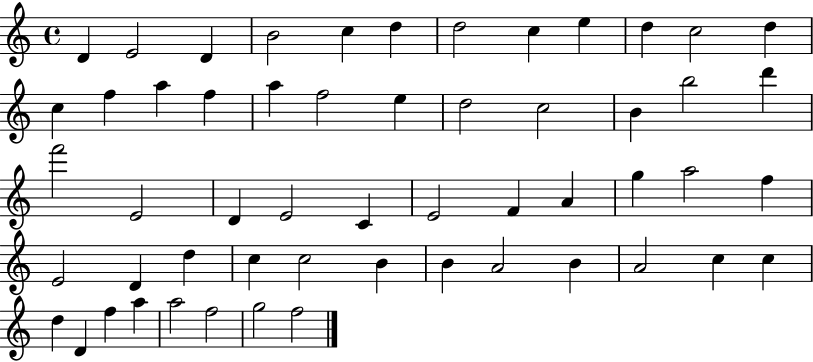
{
  \clef treble
  \time 4/4
  \defaultTimeSignature
  \key c \major
  d'4 e'2 d'4 | b'2 c''4 d''4 | d''2 c''4 e''4 | d''4 c''2 d''4 | \break c''4 f''4 a''4 f''4 | a''4 f''2 e''4 | d''2 c''2 | b'4 b''2 d'''4 | \break f'''2 e'2 | d'4 e'2 c'4 | e'2 f'4 a'4 | g''4 a''2 f''4 | \break e'2 d'4 d''4 | c''4 c''2 b'4 | b'4 a'2 b'4 | a'2 c''4 c''4 | \break d''4 d'4 f''4 a''4 | a''2 f''2 | g''2 f''2 | \bar "|."
}